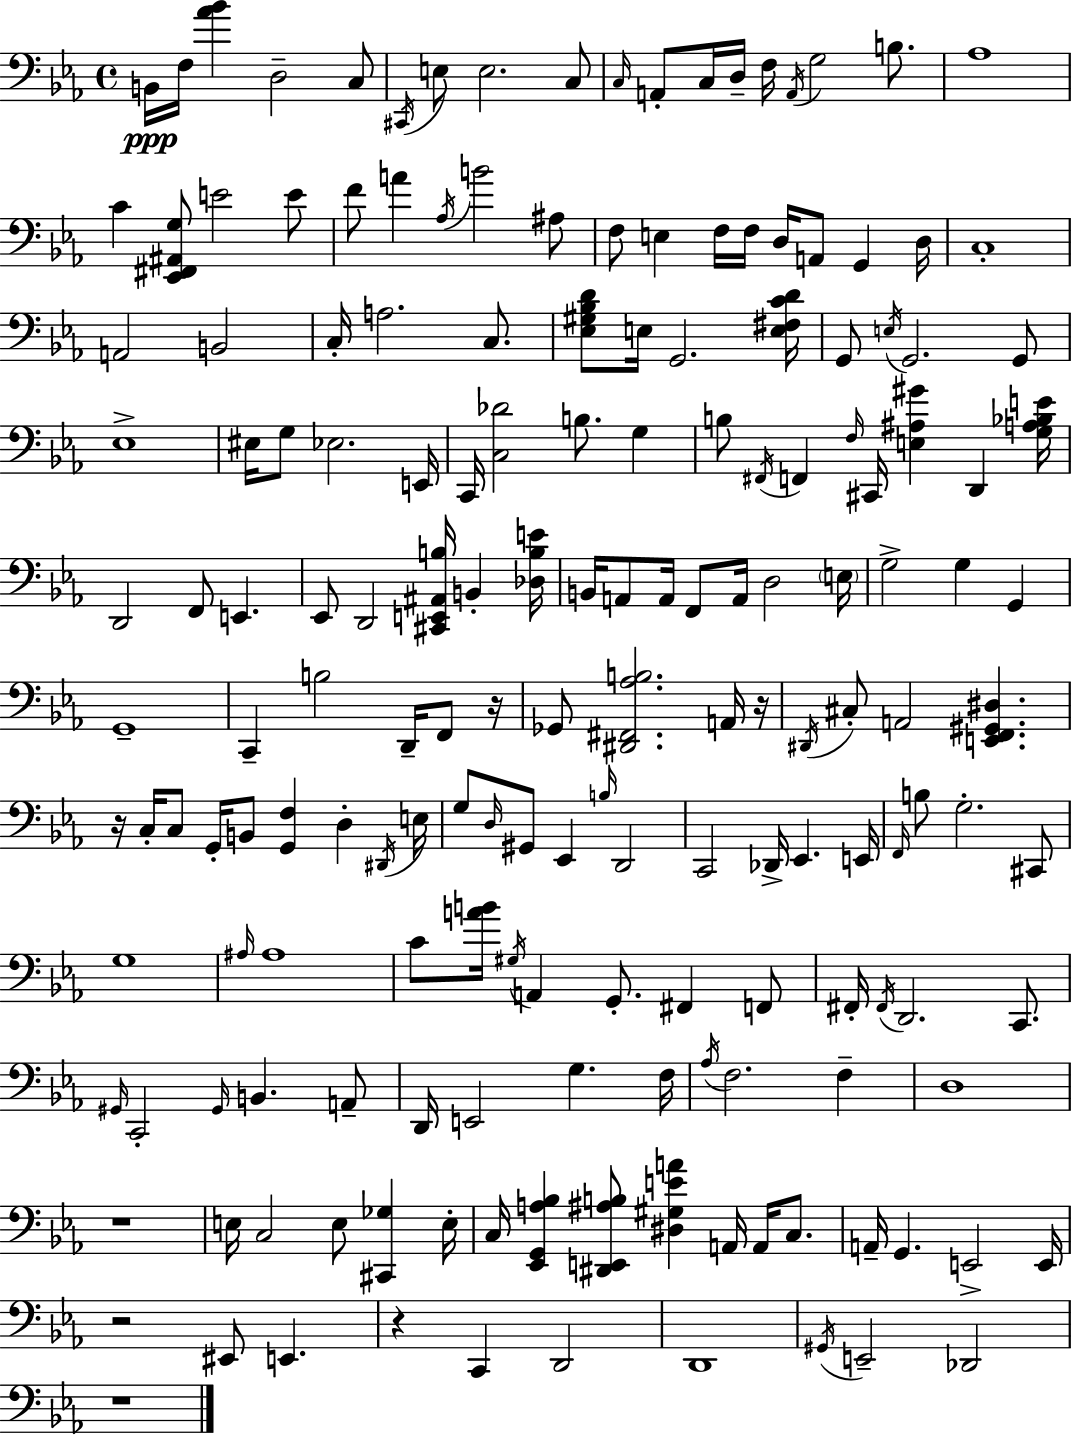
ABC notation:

X:1
T:
M:C
L:1/8
K:Cm clef=bass
!ppp!=B,,/2 F,/2 [A_B]2 !tenuto!D,4 C, | {/^C,,/2} =E, =E,6 =C, | {C,/2} .=A,, C,/2 !tenuto!D,/2 F,/2 {/=A,,/2} G,4 =B,3/2 | A,8 |
C2 [E,,^F,,^A,,G,] =E4 =E | F =A2 {/_A,/2} =B4 ^A, | F, =E,2 F,/2 F,/2 D,/2 =A,, G,,2 D,/2 | .C,8 |
=A,,4 =B,,4 | .C,/2 =A,6 C,3/2 | [E,^G,B,D] =E,/2 =G,,6 [=E,^F,CD]/2 | G,, {/=E,/2} G,,6 G,, |
!accent!E,8 | ^E,/2 G, _E,6 =E,,/2 | C,,/2 [C,_D]4 =B,3/2 G,2 | =B, {/^F,,/2} =F,,2 {=F,/2} ^C,,/2 [=E,^A,^G]2 D,,2 [=G,=A,_B,=E]/2 |
D,,4 F,, =E,,3 | E,, D,,4 [^C,,=E,,^A,,=B,]/2 .=B,,2 [_D,=B,=E]/2 | =B,,/2 =A,, =A,,/2 F,, =A,,/2 D,4 =E,/2 | !accent!G,4 G,2 G,,2 |
!tenuto!G,,8 | !tenuto!C,,2 =B,4 !tenuto!D,,/2 F,, z/2 | _G,, [^D,,^F,,A,=B,]6 =A,,/2 z/2 | {/^D,,/2} .^C, =A,,4 [=E,,F,,^G,,^D,]3 |
z/2 .C,/2 C, .G,,/2 =B,, [G,,F,]2 .D,2 {/^D,,/2} =E,/2 | G, {D,/2} ^G,, E,,2 {=B,/2} D,,4 | C,,4 !accent!_D,,/2 E,,3 =E,,/2 | {F,,/2} =B, .G,6 ^C,, |
G,8 | {^A,/2} ^A,8 | C [=A=B]/2 {/^G,/2} =A,,2 .=G,,3/2 ^F,,2 =F,, | .^F,,/2 {/^F,,/2} D,,6 C,,3/2 |
{^G,,/2} .C,,4 {^G,,/2} =B,,3 !tenuto!=A,, | D,,/2 =E,,4 G,3 F,/2 | {/A,/2} F,6 !tenuto!F,2 | D,8 |
z8 | =E,/2 C,4 =E, [^C,,_G,]2 .=E,/2 | C,/2 [E,,G,,=A,B,]2 [^D,,=E,,^A,=B,] [^D,^G,=E=A]2 =A,,/2 =A,,/2 C,3/2 | !tenuto!=A,,/2 G,,3 !accent!=E,,4 =E,,/2 |
z4 ^E,, =E,,3 | z2 C,,2 D,,4 | D,,8 | {/^G,,/2} !tenuto!=E,,4 _D,,4 |
z8 |]